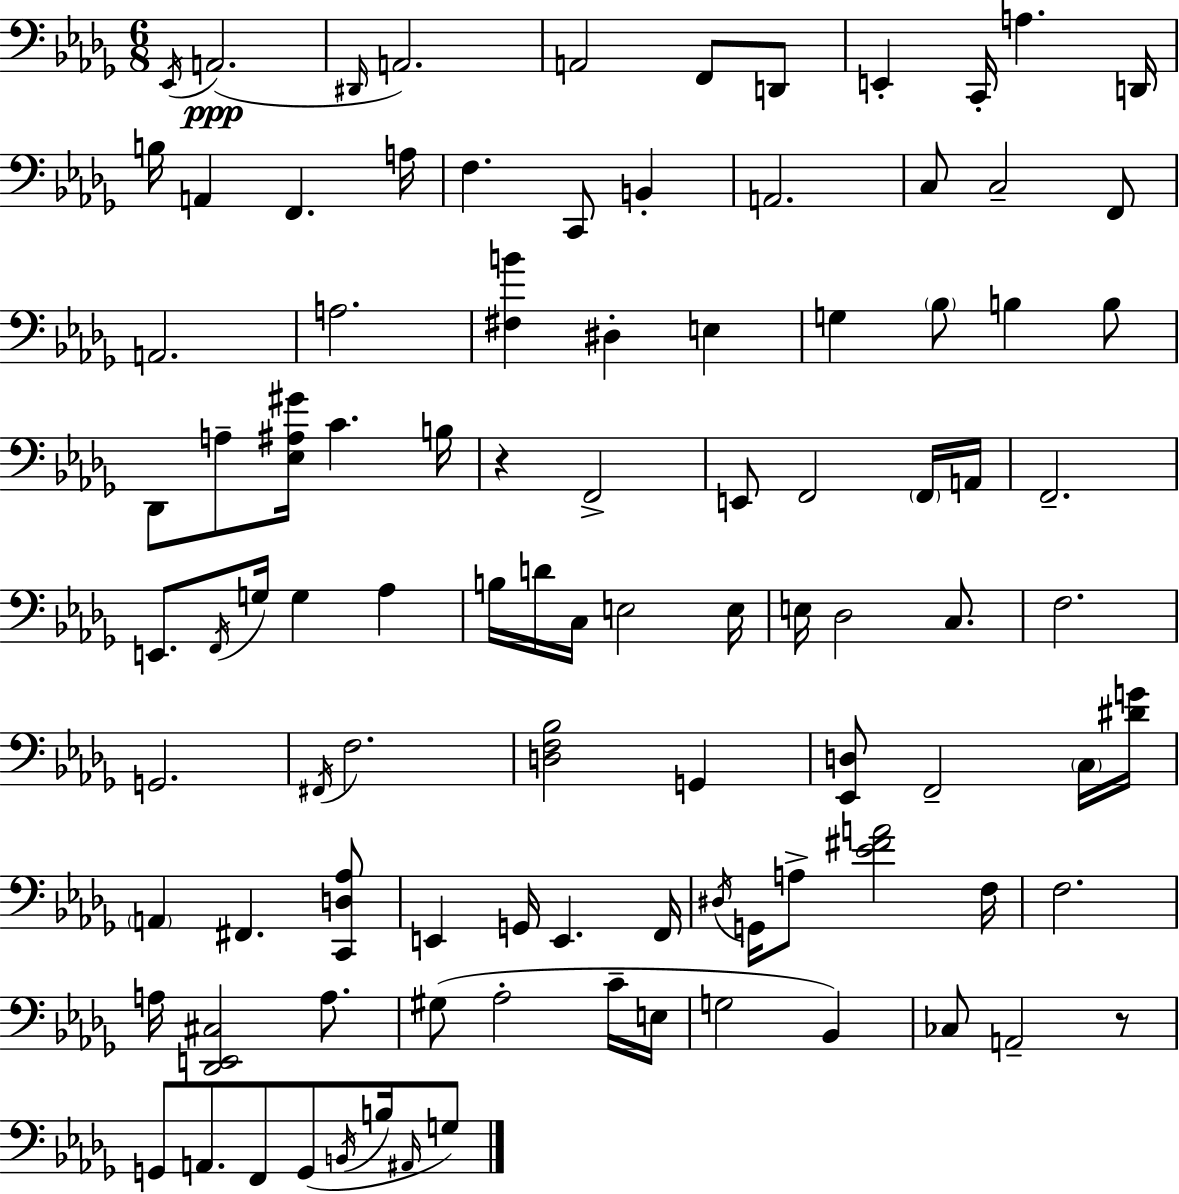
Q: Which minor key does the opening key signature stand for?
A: Bb minor